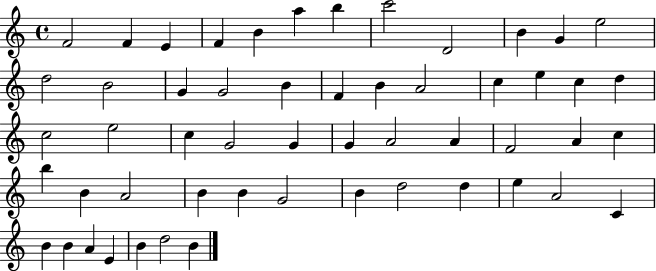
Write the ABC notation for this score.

X:1
T:
M:C
L:1/8
K:C
F4 F2 E2 | F2 B2 a2 b2 | c'4 D4 | B2 G2 e4 |
d4 B4 | G2 G4 B2 | F2 B2 A4 | c2 e2 c2 d2 |
c4 e4 | c2 G4 G2 | G2 A4 A2 | F4 A2 c2 |
b2 B2 A4 | B2 B2 G4 | B2 d4 d2 | e2 A4 C2 |
B2 B2 A2 E2 | B2 d4 B2 |]